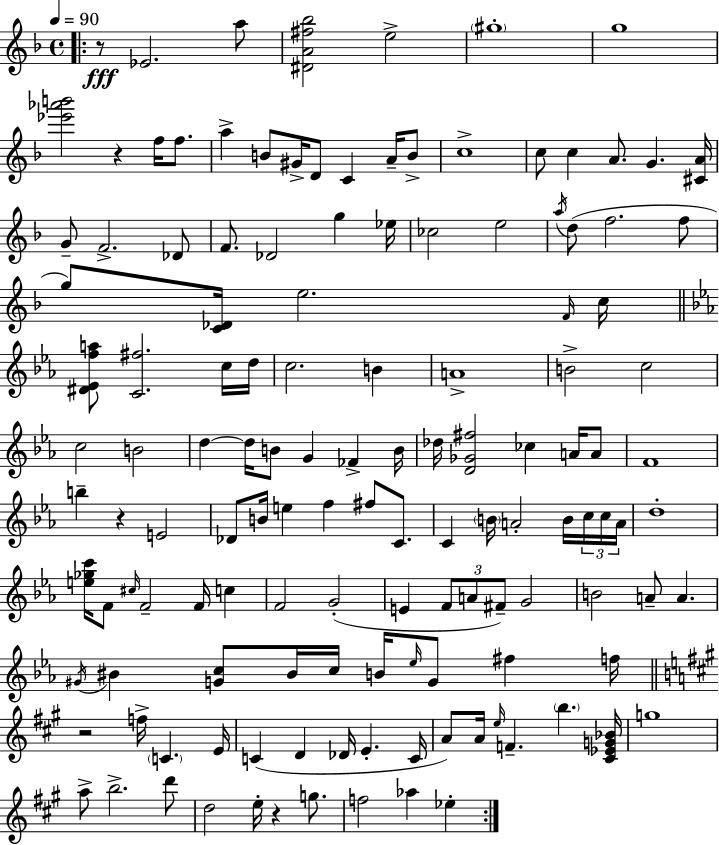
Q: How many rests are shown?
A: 5